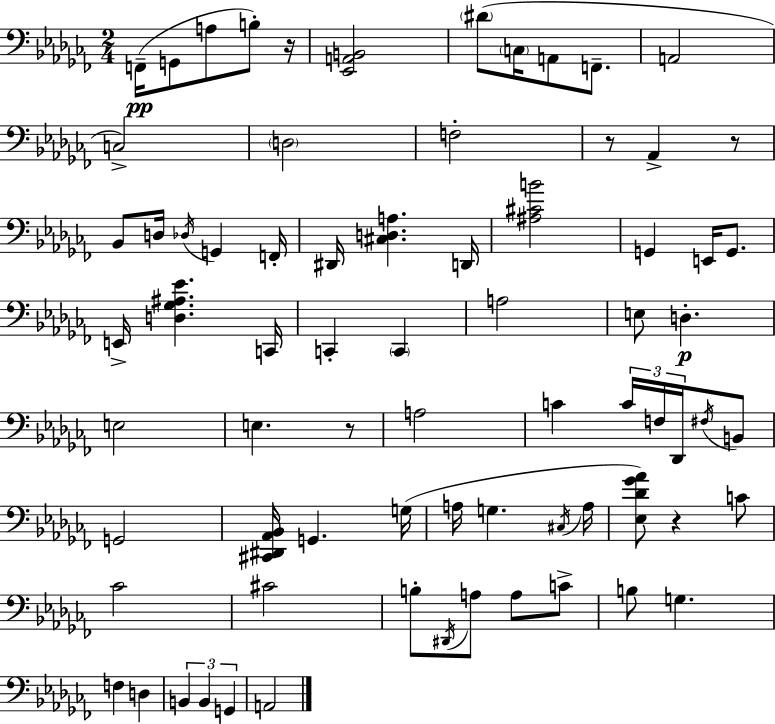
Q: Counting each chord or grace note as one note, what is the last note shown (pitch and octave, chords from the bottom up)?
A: A2